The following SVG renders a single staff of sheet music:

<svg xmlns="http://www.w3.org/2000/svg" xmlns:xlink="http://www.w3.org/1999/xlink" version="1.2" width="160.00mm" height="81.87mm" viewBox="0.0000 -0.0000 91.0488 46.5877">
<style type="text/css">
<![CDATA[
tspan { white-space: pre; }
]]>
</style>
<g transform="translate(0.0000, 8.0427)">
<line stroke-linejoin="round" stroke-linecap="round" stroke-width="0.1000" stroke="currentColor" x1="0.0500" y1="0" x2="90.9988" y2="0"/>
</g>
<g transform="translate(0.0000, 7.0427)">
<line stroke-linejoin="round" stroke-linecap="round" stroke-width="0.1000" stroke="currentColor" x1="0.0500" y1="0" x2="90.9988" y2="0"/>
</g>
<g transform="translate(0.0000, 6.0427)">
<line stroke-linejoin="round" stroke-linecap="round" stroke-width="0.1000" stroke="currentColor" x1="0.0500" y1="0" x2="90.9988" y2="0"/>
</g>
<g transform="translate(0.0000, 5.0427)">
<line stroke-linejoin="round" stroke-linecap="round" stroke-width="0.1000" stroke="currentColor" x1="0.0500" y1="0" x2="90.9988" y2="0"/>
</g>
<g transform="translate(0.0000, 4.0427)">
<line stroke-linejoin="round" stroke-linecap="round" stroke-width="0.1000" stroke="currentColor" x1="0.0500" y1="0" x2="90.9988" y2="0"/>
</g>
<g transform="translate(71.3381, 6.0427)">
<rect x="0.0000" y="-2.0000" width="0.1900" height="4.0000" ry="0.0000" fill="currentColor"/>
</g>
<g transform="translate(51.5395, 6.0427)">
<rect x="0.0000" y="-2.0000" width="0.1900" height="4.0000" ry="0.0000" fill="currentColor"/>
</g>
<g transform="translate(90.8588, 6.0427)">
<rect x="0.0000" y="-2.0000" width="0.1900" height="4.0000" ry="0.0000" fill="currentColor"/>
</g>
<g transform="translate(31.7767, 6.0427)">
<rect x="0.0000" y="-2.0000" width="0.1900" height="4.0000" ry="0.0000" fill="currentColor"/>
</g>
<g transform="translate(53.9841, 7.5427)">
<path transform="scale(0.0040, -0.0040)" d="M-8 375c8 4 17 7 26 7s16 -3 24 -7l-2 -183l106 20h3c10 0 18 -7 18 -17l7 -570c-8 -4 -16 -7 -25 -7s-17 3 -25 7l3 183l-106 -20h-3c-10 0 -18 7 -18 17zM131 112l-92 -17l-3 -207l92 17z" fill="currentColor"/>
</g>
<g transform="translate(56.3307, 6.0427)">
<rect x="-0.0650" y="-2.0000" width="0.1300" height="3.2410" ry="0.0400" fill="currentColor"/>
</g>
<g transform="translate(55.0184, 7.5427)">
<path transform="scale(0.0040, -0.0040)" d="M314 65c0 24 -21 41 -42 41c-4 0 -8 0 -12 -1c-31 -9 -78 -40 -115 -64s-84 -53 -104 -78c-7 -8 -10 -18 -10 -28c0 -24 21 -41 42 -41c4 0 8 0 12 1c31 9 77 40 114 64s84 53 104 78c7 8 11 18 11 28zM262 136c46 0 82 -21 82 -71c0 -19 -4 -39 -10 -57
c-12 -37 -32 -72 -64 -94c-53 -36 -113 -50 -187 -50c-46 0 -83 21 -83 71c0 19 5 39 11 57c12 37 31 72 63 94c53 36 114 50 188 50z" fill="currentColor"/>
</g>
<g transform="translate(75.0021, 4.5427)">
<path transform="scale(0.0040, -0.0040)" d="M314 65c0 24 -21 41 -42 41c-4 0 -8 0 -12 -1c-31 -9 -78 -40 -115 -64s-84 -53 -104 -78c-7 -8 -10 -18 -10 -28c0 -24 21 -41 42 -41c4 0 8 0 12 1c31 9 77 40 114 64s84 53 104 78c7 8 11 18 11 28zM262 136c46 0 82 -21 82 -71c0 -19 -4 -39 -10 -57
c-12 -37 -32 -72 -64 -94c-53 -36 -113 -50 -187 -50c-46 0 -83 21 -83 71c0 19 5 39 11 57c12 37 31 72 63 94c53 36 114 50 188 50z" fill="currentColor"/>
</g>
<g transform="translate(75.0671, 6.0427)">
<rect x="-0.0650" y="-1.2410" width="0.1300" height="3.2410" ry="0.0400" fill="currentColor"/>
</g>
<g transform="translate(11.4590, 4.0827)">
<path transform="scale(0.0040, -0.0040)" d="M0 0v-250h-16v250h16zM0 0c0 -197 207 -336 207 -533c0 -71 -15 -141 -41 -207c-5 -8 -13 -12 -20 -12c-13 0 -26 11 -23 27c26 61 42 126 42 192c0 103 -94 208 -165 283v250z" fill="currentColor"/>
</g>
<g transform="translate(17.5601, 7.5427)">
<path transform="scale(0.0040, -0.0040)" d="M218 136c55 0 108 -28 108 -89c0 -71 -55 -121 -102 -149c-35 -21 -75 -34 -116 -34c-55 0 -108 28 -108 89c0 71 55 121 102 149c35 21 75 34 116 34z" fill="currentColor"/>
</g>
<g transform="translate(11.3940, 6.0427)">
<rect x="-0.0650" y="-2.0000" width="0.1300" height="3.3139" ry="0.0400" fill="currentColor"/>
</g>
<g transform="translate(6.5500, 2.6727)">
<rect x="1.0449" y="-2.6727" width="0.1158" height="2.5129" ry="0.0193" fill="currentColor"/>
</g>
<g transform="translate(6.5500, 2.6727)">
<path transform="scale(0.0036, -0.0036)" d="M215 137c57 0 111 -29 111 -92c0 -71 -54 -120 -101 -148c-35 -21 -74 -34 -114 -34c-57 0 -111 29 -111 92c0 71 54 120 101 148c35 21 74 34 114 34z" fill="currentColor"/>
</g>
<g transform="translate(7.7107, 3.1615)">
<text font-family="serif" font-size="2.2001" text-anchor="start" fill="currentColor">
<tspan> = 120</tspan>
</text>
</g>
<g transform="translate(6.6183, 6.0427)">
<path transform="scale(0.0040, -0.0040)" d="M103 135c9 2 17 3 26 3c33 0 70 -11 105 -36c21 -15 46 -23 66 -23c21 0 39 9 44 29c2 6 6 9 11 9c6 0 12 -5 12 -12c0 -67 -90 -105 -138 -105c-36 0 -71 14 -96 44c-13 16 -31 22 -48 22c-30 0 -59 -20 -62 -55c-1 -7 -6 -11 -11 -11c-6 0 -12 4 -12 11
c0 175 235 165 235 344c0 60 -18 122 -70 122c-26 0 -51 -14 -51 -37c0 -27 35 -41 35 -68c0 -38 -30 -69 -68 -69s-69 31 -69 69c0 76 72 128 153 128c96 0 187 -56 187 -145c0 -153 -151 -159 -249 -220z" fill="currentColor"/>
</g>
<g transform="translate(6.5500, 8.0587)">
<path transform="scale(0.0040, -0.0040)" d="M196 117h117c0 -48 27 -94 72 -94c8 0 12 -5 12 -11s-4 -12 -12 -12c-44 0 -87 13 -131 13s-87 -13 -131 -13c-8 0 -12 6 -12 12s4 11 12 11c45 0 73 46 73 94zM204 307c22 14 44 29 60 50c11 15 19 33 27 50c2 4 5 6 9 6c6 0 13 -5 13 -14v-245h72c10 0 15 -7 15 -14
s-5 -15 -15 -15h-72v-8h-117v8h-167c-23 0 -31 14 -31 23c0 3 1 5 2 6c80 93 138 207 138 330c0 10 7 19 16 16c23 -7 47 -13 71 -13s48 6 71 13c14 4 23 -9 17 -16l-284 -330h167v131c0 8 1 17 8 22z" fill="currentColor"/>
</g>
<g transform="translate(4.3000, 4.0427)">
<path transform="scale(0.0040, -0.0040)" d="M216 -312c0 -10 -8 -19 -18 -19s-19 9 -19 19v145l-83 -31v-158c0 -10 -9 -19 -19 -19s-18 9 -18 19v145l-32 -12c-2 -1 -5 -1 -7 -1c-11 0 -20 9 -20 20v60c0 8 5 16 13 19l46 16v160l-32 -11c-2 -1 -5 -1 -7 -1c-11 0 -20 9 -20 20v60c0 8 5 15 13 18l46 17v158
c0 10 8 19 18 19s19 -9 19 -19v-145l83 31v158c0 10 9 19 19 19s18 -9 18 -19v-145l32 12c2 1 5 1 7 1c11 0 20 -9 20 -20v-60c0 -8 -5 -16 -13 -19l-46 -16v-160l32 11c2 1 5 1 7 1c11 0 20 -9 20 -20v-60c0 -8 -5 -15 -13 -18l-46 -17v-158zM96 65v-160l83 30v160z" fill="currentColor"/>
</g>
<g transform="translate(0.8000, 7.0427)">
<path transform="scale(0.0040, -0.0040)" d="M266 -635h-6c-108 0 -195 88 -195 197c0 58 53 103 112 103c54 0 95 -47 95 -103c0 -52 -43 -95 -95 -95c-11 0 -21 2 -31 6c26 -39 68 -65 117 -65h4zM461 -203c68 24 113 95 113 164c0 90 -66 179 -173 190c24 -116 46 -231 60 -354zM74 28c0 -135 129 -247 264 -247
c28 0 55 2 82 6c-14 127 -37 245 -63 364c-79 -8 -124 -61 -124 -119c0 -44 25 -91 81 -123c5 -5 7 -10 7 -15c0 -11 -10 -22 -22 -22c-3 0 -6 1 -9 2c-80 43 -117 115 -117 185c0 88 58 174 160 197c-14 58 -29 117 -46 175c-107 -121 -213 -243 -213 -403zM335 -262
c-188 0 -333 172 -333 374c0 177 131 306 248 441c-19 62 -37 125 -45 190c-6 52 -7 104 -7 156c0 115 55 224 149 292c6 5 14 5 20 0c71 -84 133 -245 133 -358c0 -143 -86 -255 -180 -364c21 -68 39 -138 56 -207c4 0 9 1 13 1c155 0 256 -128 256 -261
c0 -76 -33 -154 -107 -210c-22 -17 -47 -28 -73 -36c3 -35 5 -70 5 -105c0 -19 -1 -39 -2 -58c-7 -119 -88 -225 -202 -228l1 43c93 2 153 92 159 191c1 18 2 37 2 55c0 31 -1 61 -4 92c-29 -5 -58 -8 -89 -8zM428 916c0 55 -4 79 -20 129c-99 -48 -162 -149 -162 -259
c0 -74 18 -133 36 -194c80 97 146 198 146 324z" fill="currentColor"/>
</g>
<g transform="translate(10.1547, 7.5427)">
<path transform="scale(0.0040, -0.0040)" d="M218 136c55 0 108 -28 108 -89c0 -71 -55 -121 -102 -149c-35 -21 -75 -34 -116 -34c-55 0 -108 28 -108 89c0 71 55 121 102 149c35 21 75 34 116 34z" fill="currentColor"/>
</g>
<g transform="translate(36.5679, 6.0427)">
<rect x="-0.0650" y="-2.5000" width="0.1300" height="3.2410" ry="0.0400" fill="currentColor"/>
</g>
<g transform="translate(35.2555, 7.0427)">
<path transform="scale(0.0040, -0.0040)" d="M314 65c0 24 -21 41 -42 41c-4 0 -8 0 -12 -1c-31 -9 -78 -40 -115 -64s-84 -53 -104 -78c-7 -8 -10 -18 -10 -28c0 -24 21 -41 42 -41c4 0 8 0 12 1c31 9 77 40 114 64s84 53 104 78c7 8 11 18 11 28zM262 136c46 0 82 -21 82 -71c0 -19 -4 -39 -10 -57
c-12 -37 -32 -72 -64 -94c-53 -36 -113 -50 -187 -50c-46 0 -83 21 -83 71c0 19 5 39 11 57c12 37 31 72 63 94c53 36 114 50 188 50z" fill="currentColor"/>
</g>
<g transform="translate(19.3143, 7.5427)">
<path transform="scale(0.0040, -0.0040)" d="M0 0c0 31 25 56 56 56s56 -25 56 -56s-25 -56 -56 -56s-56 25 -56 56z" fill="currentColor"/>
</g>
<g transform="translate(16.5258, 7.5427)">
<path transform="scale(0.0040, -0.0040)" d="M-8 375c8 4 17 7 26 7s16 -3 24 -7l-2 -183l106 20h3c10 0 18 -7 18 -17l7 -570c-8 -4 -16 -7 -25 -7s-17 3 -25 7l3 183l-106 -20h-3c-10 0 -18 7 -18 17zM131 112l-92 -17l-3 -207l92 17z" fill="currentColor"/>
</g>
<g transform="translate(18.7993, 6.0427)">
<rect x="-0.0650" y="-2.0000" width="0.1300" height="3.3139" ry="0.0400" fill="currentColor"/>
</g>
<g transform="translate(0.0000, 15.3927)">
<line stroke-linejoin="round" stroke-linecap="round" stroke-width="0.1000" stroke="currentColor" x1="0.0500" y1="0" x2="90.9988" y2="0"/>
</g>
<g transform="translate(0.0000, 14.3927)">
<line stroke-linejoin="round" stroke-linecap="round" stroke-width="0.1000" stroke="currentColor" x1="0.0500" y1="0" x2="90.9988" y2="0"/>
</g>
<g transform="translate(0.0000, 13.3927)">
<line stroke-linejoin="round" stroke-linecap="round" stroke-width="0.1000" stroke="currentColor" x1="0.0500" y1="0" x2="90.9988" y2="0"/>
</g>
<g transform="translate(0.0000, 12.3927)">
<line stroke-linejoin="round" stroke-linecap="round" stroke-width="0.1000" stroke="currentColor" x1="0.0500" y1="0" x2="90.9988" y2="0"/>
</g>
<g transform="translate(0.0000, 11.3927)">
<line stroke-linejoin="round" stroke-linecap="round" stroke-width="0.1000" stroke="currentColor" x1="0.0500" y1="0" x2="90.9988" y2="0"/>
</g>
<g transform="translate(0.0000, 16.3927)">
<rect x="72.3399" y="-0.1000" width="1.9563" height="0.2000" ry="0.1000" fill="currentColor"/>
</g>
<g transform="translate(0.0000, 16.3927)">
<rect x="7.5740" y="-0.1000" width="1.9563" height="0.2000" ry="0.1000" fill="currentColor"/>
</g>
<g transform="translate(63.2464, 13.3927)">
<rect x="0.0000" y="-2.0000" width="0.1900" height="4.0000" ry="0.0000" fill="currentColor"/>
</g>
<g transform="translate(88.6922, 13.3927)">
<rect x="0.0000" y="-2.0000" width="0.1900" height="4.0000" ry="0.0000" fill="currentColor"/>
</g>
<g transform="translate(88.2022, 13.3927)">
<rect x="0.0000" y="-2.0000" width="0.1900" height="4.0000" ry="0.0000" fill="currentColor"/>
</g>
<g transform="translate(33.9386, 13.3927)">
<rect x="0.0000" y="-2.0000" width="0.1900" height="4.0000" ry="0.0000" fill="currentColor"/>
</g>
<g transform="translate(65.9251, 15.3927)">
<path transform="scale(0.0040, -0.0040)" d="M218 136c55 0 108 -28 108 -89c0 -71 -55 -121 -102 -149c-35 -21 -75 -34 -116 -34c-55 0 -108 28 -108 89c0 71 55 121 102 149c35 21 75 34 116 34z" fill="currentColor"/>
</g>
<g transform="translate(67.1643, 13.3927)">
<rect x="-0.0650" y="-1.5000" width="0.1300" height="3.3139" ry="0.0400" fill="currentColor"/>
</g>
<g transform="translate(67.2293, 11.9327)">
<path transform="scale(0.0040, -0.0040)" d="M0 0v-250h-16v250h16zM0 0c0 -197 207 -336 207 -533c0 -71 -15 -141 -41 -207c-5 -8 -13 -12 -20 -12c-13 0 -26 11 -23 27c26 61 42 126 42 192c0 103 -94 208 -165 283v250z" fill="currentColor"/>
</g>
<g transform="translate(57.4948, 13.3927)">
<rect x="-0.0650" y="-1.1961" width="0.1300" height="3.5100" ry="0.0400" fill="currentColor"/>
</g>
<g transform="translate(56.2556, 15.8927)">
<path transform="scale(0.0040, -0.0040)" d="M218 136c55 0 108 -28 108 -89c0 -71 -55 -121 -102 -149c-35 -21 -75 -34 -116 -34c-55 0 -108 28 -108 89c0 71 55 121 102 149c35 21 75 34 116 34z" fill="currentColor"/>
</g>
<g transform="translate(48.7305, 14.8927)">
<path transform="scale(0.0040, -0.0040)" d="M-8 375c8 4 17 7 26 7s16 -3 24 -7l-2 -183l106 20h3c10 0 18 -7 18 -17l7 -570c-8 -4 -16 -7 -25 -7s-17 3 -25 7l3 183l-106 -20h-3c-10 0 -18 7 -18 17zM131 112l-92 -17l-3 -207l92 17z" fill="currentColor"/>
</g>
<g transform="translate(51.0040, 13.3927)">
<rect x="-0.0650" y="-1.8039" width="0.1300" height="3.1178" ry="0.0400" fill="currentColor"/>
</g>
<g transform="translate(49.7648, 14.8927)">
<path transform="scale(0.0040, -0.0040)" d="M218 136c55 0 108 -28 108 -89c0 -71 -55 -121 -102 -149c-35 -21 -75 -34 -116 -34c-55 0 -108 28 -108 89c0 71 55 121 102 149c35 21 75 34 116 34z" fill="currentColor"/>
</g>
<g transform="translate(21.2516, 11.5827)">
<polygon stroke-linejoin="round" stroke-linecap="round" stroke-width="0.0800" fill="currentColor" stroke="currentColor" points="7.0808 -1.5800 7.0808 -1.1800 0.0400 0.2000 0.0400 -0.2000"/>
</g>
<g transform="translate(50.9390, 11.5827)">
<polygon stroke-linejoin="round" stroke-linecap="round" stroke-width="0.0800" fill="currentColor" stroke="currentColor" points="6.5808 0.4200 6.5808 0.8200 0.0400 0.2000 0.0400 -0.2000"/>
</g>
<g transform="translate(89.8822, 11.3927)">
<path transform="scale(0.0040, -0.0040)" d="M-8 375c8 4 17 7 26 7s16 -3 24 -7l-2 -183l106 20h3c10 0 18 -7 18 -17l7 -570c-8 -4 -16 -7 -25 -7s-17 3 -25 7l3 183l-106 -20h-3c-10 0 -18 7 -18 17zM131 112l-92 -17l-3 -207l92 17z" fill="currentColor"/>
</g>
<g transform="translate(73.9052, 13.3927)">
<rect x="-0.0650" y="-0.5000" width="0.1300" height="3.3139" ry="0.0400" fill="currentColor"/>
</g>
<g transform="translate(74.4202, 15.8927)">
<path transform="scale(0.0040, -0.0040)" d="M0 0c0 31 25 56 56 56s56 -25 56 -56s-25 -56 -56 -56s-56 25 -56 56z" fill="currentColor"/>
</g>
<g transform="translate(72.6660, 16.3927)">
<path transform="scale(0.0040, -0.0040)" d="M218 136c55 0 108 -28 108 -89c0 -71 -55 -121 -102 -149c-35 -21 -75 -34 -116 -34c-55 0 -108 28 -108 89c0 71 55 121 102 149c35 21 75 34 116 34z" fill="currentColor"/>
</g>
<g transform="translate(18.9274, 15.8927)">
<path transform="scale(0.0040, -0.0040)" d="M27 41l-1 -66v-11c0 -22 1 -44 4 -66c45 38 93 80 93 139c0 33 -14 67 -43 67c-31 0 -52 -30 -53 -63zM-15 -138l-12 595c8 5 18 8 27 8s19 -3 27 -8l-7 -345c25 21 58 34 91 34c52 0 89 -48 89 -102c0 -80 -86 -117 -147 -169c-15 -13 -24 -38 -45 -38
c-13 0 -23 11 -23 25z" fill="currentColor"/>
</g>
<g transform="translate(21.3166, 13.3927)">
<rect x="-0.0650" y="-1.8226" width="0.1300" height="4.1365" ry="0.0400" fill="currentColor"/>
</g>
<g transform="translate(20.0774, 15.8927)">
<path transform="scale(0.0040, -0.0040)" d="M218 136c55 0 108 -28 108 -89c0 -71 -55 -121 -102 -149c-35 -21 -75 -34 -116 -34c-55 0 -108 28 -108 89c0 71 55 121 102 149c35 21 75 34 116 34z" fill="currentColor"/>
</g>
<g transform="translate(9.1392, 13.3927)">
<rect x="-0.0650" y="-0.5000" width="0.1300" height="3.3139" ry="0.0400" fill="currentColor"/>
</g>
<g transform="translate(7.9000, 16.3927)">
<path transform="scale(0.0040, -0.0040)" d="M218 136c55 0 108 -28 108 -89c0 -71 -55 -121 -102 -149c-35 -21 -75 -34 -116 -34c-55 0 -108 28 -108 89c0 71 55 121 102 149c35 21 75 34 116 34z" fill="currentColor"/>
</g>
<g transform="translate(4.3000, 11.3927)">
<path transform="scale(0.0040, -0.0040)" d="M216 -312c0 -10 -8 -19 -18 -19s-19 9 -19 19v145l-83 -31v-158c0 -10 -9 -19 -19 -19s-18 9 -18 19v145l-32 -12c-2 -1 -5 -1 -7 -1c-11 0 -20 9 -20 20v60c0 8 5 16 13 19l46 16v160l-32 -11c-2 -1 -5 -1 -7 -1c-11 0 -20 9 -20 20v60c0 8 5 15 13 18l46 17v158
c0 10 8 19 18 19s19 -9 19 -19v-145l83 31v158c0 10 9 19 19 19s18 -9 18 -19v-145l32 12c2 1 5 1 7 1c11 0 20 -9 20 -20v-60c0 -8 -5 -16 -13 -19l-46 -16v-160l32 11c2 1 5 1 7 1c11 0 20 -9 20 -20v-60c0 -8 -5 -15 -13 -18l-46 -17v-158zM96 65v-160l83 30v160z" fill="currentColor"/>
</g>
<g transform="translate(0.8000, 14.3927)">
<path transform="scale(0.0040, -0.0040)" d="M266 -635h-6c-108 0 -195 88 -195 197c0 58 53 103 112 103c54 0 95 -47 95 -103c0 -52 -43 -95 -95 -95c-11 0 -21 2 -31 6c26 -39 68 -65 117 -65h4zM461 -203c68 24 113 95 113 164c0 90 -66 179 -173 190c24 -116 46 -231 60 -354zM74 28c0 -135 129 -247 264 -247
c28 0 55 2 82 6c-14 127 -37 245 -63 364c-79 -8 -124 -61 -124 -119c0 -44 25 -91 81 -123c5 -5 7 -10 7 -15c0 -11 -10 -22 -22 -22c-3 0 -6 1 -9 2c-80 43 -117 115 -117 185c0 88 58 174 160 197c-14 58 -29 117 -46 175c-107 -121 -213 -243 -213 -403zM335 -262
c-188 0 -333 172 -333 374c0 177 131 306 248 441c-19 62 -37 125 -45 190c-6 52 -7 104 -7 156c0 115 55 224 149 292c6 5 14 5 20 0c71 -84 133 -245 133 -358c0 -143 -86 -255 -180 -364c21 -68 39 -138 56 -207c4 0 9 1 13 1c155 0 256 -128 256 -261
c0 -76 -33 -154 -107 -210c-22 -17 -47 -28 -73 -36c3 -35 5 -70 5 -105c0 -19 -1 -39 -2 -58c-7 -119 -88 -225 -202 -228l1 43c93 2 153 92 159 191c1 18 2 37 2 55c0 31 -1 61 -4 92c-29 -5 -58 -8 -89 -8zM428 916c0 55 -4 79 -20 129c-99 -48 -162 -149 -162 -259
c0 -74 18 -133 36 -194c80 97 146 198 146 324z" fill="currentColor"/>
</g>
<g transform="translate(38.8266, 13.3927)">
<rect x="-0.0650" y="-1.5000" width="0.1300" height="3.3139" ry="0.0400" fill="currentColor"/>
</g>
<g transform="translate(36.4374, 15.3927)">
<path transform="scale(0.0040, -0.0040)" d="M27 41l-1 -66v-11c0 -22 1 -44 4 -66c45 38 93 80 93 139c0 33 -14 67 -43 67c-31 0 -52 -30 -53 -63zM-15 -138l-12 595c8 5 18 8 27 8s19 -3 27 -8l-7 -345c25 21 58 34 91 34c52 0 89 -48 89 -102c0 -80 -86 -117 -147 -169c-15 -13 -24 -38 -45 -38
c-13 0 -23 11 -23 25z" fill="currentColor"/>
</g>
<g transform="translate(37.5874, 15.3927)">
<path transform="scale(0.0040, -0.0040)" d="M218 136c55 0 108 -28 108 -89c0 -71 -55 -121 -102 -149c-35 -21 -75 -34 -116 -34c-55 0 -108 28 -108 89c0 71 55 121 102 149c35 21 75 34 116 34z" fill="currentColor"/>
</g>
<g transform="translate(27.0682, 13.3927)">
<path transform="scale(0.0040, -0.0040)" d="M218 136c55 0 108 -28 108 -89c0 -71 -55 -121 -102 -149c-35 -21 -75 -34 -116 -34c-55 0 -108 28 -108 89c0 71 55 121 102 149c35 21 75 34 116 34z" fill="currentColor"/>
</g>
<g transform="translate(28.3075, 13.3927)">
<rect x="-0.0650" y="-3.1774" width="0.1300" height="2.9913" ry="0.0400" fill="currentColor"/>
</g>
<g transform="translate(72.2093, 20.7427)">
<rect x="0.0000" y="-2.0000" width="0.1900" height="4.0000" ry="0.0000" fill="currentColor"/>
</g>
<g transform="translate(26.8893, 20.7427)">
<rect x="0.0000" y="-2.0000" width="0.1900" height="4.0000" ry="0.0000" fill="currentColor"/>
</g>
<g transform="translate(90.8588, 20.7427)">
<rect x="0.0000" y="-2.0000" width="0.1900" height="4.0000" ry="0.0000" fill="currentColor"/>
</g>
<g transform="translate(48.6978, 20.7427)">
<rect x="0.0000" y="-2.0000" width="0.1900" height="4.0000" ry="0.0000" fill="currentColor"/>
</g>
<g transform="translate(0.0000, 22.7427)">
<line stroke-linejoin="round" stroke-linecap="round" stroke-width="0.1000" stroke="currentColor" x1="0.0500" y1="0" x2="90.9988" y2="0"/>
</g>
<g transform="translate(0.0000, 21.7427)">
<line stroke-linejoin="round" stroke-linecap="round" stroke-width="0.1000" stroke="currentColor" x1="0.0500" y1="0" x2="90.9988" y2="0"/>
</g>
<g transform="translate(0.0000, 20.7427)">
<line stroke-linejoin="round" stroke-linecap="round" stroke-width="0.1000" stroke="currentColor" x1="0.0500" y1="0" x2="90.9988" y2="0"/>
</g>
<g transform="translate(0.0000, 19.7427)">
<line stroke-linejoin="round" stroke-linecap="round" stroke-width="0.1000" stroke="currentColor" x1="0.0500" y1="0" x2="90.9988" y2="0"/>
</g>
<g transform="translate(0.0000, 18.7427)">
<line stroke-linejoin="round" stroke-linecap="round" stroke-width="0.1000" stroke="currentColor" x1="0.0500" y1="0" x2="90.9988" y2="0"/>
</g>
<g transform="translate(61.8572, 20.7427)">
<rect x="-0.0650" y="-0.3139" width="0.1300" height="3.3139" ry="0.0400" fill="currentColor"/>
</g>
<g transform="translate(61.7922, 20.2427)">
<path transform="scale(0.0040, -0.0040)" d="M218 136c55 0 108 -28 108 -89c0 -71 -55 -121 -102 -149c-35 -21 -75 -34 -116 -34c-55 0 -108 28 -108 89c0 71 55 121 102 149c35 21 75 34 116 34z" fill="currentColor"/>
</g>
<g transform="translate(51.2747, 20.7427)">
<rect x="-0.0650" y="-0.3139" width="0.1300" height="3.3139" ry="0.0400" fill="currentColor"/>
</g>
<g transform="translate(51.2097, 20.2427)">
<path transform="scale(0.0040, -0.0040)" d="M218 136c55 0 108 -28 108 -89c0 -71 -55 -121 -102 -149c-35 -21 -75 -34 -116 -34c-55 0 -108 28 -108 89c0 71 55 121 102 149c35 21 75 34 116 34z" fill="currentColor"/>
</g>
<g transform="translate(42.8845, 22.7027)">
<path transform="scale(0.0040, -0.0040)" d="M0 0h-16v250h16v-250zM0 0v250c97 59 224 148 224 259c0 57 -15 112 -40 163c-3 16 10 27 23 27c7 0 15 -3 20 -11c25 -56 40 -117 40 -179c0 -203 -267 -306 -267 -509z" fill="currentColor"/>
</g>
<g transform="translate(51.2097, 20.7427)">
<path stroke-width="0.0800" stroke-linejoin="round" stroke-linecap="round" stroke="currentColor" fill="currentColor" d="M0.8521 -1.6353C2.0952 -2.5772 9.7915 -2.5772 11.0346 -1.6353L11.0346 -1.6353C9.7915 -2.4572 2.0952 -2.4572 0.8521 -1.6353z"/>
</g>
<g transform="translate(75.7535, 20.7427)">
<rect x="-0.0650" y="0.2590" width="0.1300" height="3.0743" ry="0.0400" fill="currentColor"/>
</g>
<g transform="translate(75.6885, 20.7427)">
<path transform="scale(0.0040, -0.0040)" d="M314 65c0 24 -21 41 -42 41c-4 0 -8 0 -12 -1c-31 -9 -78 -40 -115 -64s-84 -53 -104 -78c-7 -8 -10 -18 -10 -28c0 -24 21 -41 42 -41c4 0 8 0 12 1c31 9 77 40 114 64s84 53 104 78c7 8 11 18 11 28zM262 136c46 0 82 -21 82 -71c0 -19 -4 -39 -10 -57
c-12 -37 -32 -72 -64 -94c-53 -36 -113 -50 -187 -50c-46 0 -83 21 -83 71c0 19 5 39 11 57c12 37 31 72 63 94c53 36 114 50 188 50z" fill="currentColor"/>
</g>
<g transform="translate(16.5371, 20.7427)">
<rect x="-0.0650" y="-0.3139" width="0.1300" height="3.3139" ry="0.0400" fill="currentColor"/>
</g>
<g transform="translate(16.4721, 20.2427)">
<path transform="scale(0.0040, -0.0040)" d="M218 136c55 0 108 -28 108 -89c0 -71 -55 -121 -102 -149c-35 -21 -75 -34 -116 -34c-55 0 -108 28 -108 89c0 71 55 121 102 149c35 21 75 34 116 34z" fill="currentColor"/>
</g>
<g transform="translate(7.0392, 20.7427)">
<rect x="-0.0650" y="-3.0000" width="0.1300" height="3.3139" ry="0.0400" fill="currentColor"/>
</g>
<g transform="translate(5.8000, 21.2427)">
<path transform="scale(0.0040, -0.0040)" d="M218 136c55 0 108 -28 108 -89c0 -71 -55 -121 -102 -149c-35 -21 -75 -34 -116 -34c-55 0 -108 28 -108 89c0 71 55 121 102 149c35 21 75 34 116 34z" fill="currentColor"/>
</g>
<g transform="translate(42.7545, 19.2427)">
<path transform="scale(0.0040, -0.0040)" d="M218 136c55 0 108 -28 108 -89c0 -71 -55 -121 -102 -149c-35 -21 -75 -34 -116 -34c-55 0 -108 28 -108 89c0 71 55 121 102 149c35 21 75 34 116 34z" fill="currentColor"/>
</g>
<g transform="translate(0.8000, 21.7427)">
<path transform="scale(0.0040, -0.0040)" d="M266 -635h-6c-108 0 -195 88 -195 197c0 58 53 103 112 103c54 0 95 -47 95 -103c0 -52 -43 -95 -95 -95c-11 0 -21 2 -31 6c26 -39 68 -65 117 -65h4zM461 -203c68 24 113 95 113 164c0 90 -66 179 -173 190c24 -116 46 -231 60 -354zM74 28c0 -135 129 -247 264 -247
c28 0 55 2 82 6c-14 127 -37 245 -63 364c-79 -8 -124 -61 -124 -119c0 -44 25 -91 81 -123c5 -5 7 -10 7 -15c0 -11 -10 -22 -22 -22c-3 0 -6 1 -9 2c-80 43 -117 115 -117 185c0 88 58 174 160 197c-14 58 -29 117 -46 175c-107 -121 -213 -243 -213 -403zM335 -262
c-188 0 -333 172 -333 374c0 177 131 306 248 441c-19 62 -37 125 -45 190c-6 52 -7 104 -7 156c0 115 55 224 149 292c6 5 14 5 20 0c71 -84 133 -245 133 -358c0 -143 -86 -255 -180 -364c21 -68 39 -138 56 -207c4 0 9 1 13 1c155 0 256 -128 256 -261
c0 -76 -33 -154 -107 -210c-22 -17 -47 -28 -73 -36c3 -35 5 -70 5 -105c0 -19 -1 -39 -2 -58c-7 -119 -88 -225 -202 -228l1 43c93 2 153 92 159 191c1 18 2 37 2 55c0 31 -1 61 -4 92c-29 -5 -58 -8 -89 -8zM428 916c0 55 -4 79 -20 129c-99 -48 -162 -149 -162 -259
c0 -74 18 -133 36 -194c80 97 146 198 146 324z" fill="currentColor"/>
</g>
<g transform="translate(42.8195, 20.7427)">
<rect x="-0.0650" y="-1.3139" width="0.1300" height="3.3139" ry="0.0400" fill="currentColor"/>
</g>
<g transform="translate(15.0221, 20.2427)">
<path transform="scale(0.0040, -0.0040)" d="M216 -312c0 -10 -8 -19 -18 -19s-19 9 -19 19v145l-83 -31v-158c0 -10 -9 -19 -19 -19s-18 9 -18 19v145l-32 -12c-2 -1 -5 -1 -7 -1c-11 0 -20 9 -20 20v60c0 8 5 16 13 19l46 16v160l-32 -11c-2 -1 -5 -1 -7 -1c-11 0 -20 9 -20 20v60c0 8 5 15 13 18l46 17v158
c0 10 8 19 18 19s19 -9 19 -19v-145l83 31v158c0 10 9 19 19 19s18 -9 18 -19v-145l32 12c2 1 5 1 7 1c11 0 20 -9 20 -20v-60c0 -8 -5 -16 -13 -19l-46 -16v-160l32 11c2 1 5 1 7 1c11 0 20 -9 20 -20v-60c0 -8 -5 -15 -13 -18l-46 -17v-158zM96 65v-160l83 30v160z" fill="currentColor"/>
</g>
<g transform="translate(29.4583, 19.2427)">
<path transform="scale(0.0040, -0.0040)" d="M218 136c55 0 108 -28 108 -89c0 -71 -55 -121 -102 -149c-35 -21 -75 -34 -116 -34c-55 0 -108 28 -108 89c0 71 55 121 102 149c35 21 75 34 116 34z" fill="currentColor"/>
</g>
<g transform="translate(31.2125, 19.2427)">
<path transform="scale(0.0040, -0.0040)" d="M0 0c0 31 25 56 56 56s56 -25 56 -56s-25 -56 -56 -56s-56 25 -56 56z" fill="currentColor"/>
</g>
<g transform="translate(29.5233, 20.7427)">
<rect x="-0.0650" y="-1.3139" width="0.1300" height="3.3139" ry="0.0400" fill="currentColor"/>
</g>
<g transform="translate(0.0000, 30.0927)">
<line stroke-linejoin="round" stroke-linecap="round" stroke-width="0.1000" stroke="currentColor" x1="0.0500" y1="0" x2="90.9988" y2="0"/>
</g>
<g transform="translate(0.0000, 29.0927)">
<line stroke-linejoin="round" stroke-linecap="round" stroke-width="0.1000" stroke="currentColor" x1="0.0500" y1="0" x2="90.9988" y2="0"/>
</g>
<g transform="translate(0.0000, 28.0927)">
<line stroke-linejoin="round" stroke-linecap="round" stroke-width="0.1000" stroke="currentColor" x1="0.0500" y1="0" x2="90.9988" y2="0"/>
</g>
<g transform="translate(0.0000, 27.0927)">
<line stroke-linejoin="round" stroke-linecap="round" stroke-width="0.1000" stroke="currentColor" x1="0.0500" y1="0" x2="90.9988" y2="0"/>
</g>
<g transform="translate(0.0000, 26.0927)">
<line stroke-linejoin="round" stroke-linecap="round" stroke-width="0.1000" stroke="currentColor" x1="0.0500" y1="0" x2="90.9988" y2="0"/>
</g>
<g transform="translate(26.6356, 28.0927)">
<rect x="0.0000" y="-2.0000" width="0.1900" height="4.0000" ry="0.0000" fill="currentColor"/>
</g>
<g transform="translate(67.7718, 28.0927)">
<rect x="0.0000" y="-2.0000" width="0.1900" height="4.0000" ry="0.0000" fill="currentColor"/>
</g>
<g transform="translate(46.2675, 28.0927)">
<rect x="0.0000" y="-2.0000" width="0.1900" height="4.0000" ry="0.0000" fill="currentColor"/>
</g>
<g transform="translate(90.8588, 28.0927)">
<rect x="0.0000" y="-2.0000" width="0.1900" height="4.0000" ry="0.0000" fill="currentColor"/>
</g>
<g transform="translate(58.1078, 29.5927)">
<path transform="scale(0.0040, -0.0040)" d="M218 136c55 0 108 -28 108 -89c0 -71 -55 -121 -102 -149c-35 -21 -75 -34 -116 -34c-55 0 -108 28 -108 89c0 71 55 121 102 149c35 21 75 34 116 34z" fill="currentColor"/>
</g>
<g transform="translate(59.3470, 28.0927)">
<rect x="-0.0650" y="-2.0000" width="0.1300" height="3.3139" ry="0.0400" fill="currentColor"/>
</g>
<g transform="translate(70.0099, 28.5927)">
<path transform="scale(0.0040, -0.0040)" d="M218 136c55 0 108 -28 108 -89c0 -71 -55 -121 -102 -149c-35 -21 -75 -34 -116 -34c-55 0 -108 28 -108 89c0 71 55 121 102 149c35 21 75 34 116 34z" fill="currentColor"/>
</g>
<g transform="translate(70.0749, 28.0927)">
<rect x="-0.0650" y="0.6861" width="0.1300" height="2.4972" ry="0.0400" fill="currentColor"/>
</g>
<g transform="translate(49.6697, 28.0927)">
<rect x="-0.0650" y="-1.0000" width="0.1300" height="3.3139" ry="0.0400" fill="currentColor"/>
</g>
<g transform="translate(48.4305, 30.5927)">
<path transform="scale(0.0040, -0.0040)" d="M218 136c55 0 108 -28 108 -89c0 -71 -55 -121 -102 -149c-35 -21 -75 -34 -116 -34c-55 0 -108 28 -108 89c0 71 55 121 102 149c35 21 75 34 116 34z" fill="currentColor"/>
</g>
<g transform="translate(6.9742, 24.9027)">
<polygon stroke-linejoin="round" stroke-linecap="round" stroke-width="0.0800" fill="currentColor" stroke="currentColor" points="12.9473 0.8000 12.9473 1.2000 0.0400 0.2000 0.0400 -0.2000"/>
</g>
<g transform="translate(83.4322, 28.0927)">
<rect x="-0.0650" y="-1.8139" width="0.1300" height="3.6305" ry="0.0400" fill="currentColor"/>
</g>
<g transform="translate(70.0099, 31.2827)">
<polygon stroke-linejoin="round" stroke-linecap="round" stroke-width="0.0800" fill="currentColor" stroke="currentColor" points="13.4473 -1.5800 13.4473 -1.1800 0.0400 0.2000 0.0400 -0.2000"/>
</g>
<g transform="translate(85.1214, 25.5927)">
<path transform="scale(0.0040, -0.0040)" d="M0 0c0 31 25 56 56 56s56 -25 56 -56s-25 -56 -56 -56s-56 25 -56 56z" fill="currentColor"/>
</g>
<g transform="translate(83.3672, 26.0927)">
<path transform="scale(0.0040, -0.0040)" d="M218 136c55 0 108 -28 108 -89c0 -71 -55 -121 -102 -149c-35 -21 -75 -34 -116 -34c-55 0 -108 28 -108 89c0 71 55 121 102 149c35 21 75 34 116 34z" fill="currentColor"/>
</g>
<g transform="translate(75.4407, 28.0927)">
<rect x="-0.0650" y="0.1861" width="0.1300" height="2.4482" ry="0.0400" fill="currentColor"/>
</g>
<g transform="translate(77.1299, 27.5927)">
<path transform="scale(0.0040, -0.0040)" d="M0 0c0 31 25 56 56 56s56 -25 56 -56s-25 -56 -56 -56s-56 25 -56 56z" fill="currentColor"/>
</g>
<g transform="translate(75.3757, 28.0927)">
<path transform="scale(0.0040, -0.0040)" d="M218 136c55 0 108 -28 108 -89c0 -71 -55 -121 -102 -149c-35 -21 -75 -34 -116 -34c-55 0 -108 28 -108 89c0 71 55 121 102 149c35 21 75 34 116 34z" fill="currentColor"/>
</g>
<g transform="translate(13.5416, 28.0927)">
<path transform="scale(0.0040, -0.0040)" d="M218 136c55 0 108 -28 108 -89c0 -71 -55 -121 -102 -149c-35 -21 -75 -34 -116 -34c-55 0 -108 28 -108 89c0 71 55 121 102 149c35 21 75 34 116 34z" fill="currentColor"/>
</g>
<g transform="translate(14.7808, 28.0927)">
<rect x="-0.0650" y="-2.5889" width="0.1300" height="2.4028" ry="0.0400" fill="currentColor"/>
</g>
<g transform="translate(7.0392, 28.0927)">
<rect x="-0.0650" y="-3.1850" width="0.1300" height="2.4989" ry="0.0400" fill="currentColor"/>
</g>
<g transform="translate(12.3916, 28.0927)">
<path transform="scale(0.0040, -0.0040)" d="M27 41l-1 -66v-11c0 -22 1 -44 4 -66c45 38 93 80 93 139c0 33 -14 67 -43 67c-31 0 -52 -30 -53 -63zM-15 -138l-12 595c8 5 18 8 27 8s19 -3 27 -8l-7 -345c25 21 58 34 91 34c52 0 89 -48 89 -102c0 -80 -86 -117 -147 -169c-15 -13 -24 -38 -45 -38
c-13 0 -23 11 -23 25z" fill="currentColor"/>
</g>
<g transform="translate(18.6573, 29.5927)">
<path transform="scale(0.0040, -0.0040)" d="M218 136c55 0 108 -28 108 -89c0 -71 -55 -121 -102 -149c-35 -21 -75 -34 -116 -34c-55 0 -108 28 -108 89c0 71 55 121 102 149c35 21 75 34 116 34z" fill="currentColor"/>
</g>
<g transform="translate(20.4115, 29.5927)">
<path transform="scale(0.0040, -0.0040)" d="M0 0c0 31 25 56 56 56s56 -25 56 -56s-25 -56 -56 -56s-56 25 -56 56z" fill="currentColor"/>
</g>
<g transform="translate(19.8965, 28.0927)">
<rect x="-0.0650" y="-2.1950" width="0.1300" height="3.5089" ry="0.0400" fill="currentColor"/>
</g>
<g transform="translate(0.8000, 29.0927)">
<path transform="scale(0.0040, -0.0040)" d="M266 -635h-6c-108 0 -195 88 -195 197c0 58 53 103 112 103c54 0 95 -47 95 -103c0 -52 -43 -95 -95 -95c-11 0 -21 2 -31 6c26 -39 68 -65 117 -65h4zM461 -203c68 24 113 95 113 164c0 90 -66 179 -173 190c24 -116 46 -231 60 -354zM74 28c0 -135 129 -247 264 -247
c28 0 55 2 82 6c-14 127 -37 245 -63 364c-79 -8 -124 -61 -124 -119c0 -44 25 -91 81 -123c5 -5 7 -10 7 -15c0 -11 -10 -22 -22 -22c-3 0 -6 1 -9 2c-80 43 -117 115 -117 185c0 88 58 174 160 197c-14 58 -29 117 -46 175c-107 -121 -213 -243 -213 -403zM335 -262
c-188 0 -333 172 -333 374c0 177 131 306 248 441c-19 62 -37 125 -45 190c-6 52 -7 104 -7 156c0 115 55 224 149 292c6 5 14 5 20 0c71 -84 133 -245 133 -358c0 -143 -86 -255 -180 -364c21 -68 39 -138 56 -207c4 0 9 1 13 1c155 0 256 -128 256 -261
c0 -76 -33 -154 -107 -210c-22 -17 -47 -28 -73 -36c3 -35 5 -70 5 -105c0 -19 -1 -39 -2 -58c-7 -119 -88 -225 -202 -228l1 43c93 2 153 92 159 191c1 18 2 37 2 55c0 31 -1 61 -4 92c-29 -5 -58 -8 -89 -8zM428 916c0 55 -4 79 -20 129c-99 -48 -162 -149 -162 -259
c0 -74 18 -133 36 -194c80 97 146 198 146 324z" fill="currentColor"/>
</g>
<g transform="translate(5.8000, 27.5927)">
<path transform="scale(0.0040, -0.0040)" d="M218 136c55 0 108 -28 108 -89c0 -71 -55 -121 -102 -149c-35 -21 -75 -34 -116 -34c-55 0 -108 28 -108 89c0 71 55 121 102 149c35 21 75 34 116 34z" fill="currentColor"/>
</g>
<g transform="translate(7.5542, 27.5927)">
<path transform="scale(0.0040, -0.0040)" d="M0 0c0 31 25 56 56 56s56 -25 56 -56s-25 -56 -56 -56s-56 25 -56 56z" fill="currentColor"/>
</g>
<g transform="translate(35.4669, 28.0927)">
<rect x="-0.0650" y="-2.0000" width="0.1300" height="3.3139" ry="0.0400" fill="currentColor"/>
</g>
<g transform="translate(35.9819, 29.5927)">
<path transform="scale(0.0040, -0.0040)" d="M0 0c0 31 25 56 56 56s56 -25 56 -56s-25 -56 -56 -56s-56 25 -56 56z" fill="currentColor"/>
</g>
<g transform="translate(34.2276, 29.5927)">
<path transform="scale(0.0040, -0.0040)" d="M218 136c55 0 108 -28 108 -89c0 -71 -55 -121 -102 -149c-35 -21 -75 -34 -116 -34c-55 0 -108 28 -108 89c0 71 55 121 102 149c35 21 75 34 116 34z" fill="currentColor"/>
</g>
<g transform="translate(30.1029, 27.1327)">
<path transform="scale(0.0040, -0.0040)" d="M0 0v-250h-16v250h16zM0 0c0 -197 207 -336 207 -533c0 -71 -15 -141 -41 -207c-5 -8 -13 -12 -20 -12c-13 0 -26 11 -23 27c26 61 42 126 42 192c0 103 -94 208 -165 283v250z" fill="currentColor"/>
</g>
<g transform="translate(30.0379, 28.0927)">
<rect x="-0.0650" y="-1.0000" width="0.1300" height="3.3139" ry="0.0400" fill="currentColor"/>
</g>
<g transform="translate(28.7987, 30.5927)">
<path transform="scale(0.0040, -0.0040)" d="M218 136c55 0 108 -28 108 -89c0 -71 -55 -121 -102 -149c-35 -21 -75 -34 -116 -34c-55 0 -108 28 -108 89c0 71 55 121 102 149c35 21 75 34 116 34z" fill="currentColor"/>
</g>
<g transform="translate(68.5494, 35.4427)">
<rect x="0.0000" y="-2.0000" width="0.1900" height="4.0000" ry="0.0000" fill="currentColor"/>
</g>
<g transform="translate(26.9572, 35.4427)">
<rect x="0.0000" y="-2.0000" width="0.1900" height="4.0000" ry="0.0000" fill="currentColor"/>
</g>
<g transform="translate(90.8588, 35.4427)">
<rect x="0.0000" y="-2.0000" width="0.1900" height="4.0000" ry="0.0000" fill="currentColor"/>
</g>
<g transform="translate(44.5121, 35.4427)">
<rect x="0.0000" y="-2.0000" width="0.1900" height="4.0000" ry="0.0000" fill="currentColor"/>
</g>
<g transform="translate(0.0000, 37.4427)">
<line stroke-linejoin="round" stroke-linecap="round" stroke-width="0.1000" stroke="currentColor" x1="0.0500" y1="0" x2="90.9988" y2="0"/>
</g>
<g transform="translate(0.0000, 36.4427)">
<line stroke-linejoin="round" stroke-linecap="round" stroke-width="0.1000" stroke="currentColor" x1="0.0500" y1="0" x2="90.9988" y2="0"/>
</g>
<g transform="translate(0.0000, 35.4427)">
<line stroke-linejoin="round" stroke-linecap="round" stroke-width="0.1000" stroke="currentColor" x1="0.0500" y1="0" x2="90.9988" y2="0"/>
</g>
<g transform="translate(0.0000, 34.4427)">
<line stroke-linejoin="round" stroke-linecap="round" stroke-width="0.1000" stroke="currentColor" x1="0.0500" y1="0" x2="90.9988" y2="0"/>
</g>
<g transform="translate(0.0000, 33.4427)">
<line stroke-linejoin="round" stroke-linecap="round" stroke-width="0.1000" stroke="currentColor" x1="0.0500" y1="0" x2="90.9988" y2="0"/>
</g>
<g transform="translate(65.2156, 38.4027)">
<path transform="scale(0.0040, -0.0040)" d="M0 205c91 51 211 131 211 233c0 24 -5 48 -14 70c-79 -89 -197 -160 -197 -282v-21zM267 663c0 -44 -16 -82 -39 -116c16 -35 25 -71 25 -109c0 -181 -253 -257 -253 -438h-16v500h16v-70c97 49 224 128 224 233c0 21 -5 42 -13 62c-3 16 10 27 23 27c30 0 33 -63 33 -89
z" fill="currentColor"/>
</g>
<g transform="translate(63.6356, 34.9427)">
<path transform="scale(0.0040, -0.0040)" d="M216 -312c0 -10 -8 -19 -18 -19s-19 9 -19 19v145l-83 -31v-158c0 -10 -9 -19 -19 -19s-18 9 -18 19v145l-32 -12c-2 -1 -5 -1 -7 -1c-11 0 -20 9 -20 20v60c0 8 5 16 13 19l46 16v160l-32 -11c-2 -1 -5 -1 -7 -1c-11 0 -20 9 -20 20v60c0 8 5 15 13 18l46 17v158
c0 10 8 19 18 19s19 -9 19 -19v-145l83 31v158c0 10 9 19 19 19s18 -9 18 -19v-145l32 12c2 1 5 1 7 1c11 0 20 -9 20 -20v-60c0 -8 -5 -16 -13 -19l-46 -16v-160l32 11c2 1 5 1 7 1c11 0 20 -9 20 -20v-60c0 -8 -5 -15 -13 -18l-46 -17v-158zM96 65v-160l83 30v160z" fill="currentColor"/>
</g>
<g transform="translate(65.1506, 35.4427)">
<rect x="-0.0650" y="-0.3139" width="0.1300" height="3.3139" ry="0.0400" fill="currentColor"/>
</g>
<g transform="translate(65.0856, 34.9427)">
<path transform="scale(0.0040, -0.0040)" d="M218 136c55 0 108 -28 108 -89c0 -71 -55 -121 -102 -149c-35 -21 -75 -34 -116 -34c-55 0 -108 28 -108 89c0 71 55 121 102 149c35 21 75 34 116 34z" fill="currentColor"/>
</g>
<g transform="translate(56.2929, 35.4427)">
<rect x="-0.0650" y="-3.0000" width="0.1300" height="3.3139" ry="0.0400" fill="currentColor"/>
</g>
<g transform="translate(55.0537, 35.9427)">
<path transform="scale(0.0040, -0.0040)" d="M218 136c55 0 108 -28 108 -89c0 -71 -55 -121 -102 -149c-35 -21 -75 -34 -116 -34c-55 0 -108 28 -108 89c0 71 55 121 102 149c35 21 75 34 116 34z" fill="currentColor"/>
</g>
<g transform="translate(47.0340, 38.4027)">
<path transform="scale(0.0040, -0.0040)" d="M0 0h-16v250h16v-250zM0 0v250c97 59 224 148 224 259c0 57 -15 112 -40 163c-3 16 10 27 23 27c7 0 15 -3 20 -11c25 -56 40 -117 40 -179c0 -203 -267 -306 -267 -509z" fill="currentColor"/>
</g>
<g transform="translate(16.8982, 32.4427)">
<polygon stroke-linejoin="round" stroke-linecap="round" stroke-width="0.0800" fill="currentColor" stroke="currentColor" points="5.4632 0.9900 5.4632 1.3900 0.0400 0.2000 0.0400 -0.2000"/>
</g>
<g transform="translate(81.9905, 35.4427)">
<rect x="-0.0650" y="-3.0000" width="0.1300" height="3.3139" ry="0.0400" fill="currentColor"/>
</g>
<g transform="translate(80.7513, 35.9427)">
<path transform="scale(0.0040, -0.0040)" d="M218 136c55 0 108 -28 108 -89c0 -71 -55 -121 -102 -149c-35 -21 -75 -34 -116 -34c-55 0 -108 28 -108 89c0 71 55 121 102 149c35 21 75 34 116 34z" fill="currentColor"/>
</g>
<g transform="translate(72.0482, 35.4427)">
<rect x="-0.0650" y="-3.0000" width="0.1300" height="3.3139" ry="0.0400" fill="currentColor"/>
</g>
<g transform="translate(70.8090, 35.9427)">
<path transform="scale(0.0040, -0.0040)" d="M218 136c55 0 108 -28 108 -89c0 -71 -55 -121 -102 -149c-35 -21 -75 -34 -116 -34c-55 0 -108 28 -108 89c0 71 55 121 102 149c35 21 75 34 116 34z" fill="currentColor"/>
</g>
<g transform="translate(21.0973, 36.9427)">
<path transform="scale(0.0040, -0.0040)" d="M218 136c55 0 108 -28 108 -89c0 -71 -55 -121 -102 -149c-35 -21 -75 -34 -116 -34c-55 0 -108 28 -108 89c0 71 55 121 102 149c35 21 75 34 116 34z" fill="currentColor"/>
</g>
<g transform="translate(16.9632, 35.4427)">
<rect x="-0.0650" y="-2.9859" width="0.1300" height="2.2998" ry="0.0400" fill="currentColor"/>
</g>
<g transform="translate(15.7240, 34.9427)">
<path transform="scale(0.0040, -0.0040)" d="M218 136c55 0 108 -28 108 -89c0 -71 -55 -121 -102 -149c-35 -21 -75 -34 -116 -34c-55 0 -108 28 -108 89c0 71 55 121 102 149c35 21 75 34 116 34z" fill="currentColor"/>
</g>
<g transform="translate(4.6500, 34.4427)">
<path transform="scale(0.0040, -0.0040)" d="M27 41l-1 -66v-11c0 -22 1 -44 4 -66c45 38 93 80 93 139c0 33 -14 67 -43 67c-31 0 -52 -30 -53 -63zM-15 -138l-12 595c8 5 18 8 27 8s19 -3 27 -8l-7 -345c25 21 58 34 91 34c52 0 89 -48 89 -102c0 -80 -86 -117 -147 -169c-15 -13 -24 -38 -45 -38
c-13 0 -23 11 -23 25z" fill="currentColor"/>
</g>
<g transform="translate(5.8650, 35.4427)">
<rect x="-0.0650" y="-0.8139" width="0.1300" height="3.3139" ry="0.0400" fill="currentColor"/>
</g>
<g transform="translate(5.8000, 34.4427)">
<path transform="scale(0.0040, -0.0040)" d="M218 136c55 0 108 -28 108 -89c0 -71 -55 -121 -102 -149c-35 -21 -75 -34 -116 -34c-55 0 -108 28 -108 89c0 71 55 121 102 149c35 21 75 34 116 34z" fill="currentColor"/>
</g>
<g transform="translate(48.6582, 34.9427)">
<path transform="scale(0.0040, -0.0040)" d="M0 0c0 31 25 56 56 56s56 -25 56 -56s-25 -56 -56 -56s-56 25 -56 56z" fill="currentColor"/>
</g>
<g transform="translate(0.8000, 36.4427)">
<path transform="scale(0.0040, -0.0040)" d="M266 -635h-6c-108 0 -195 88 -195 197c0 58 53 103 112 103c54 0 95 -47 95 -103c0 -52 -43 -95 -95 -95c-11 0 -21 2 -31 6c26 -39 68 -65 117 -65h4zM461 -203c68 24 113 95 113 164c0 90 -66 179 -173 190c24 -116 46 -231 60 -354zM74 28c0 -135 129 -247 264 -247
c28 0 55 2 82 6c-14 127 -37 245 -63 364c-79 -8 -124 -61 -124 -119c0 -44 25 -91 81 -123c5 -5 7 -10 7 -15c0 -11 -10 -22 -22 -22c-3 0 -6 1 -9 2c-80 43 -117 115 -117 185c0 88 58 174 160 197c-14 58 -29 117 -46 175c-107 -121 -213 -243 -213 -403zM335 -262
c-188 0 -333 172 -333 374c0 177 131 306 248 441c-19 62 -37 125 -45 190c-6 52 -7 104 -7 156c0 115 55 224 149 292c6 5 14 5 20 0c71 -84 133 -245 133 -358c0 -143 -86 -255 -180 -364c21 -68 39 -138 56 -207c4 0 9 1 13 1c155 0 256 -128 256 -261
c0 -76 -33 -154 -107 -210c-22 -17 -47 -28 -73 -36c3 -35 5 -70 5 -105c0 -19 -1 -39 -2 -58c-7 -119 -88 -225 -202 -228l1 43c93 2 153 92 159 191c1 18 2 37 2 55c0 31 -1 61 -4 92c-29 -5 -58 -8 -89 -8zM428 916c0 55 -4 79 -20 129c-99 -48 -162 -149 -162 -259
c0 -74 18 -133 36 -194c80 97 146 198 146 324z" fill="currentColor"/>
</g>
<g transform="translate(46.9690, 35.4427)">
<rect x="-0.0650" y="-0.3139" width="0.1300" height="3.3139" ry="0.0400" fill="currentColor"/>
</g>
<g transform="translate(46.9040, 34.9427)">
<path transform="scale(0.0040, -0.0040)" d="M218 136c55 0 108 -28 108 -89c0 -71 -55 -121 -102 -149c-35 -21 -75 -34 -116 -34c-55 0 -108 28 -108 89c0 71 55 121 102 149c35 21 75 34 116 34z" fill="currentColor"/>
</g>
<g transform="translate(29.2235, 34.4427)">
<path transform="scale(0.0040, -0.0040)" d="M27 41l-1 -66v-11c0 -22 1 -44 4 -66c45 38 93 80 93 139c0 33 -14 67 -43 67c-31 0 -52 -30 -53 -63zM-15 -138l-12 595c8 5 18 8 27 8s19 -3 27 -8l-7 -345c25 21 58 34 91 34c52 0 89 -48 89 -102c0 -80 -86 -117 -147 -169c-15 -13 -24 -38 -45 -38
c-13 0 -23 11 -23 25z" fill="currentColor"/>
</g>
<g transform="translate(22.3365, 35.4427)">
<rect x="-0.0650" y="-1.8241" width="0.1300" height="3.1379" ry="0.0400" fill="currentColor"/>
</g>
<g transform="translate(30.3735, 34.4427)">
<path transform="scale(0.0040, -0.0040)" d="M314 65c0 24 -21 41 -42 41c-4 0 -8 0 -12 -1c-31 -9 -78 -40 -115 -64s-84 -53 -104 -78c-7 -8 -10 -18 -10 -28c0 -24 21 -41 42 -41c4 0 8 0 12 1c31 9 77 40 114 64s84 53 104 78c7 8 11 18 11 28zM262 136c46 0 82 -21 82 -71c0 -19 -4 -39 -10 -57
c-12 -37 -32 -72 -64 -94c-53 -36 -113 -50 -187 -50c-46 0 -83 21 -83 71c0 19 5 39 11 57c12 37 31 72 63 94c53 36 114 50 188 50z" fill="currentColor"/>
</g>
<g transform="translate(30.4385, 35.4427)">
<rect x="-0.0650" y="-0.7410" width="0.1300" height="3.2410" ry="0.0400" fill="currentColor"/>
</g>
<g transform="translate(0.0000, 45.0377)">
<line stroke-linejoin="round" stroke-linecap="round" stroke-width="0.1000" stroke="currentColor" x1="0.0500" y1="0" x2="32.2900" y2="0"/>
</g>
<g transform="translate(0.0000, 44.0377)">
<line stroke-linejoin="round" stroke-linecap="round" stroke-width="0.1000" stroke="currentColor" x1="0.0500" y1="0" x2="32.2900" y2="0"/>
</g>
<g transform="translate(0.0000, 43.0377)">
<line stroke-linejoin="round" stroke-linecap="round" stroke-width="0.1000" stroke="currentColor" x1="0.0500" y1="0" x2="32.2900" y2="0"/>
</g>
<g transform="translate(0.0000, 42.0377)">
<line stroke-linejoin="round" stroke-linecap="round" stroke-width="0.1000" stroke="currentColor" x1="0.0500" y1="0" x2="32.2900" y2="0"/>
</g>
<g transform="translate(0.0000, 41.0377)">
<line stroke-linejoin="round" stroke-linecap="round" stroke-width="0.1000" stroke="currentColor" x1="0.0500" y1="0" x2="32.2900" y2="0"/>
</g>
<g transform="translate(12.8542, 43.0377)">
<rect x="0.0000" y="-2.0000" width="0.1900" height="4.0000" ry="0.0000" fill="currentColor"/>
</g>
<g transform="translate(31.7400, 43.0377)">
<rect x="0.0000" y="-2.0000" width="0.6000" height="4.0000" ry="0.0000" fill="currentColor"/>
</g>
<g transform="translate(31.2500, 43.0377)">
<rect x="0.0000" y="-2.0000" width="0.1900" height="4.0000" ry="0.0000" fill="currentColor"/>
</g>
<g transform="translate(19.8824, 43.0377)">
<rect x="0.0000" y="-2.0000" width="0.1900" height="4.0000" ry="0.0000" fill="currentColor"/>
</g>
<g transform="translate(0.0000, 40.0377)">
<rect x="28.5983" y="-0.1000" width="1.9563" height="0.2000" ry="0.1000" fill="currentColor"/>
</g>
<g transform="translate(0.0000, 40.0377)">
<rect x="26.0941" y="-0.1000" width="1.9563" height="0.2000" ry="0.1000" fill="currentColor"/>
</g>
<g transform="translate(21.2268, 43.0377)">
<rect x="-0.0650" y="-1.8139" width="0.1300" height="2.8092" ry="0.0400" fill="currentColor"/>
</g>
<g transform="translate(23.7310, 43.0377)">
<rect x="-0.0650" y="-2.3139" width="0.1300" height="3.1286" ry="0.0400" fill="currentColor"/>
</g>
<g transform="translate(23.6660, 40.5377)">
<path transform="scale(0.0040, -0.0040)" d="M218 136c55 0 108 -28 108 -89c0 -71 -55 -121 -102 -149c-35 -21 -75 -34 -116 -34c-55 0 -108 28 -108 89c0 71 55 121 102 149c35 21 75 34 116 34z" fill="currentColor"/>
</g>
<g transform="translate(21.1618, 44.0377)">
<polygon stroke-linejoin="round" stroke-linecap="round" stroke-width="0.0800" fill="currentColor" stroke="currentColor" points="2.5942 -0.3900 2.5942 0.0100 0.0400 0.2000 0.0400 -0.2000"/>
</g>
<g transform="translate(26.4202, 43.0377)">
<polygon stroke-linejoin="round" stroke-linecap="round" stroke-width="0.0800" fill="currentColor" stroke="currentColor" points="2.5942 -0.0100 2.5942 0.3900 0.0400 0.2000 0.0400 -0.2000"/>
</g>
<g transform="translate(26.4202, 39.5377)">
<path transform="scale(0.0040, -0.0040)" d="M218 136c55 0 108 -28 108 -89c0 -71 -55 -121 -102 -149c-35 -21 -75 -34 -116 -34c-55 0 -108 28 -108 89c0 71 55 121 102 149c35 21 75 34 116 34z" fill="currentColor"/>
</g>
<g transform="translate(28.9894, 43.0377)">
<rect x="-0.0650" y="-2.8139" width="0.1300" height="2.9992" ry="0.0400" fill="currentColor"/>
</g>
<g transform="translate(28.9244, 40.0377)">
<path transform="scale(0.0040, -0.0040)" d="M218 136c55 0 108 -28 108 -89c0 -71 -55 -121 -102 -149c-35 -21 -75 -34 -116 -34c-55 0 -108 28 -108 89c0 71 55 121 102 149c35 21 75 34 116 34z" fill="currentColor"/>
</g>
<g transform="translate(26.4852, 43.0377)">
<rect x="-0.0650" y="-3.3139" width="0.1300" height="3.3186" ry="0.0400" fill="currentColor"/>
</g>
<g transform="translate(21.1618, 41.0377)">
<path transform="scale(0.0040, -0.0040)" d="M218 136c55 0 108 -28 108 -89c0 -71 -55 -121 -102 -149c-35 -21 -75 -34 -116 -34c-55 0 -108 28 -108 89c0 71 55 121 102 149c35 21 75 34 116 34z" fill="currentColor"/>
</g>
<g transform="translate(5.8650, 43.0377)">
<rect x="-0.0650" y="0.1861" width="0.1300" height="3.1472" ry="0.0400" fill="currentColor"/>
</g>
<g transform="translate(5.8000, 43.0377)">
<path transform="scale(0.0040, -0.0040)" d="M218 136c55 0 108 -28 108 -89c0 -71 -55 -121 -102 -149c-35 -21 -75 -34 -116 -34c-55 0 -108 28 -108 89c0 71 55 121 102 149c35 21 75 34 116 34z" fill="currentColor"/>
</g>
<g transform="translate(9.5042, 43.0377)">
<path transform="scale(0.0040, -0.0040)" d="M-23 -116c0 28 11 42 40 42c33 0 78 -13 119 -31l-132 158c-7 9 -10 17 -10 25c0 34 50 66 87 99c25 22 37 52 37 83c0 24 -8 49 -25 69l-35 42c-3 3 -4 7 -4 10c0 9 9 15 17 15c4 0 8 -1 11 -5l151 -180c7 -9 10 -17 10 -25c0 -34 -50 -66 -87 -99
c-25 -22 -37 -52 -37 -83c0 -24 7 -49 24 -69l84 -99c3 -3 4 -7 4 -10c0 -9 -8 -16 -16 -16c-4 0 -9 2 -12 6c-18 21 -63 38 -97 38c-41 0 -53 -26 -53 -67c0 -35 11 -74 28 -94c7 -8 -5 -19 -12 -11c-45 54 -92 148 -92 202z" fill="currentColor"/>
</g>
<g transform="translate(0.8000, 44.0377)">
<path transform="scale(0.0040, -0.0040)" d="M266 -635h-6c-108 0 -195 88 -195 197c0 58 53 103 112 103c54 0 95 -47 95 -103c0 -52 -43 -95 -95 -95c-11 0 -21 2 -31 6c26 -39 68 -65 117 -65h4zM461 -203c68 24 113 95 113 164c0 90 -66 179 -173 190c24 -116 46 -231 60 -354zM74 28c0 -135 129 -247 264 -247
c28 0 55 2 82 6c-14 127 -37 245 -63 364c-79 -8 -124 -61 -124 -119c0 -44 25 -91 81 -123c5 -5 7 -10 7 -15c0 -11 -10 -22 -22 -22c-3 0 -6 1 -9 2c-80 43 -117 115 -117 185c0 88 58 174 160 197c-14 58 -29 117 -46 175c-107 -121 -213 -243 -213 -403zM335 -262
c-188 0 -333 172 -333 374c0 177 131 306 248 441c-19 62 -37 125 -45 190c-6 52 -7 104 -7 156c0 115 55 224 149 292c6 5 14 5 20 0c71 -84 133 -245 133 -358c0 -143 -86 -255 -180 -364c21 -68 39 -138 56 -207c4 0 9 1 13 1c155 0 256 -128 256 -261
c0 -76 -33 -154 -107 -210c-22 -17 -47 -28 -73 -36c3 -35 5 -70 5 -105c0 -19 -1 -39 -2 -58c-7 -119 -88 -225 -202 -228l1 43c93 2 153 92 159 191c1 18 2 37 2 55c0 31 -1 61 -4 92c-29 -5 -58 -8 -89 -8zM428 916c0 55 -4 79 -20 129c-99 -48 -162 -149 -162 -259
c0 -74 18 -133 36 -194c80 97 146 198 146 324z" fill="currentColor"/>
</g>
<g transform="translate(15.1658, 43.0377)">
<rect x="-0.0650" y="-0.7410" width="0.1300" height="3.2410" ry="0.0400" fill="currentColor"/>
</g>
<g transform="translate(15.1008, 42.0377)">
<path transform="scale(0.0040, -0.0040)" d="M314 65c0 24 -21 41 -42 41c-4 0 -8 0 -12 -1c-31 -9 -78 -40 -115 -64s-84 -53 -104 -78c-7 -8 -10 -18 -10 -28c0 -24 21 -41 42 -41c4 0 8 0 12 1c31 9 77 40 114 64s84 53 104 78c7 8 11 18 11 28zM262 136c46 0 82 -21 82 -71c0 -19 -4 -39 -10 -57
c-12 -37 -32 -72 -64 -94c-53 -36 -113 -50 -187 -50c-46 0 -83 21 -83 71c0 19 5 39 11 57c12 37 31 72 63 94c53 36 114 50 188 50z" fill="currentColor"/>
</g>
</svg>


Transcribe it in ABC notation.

X:1
T:
M:2/4
L:1/8
Q:1/4=120
K:G
F =F3 | G4 | =F4 | e4 |
C2 _D B | _E2 =F D | E C3 ||
K:C
A2 ^c2 | e3 e | c2- c2 | B4 |
c3/2 _B F3/2 | D F3 | D2 F2 | A B3/2 f3/2 |
_d2 c F | _d4 | c3/2 A2 ^c/2 | A2 A2 |
B2 z2 | d4 | f g b a |]